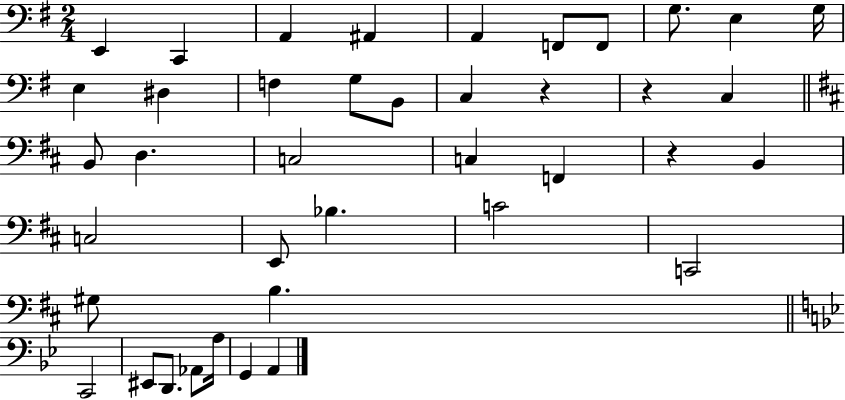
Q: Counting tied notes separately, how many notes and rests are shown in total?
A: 40